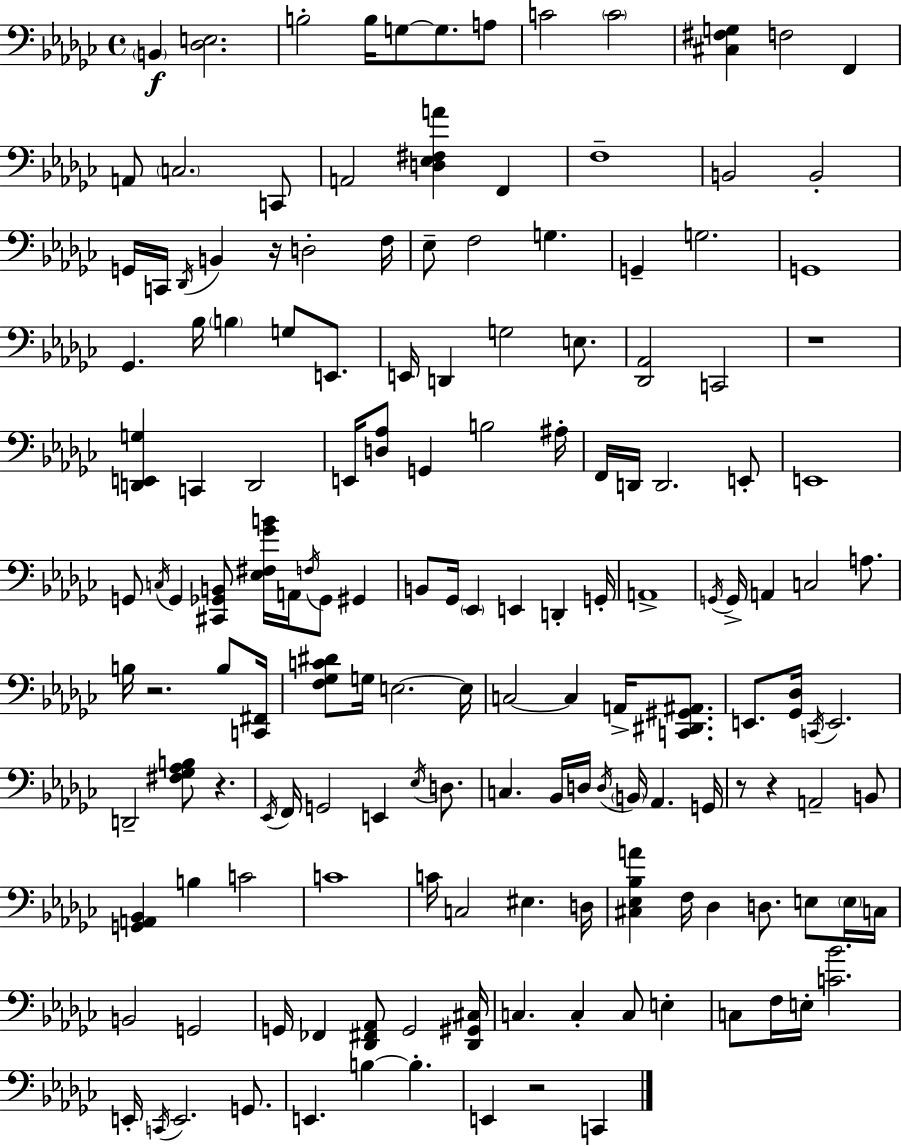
{
  \clef bass
  \time 4/4
  \defaultTimeSignature
  \key ees \minor
  \parenthesize b,4\f <des e>2. | b2-. b16 g8~ g8. a8 | c'2 \parenthesize c'2 | <cis fis g>4 f2 f,4 | \break a,8 \parenthesize c2. c,8 | a,2 <d ees fis a'>4 f,4 | f1-- | b,2 b,2-. | \break g,16 c,16 \acciaccatura { des,16 } b,4 r16 d2-. f16 | ees8-- f2 g4. | g,4-- g2. | g,1 | \break ges,4. bes16 \parenthesize b4 g8 e,8. | e,16 d,4 g2 e8. | <des, aes,>2 c,2 | r1 | \break <d, e, g>4 c,4 d,2 | e,16 <d aes>8 g,4 b2 ais16-. | f,16 d,16 d,2. e,8-. | e,1 | \break g,8 \acciaccatura { c16 } g,4 <cis, ges, b,>8 <ees fis ges' b'>16 a,16 \acciaccatura { f16 } ges,8 gis,4 | b,8 ges,16 \parenthesize ees,4 e,4 d,4-. g,16-. | a,1-> | \acciaccatura { g,16 } g,16-> a,4 c2 a8. | \break b16 r2. b8 <c, fis,>16 | <f ges c' dis'>8 g16 e2.~ e16 | c2~ c4 a,16-> <c, dis, gis, ais,>8. | e,8. <ges, des>16 \acciaccatura { c,16 } e,2. | \break d,2-- <fis ges aes b>8 r4. | \acciaccatura { ees,16 } f,16 g,2 e,4 \acciaccatura { ees16 } d8. | c4. bes,16 d16 \acciaccatura { d16 } \parenthesize b,16 aes,4. g,16 | r8 r4 a,2-- b,8 | \break <g, a, bes,>4 b4 c'2 | c'1 | c'16 c2 eis4. d16 | <cis ees bes a'>4 f16 des4 d8. e8 \parenthesize e16 c16 | \break b,2 g,2 | g,16 fes,4 <des, fis, aes,>8 g,2 <des, gis, cis>16 | c4. c4-. c8 e4-. | c8 f16 e16-. <c' bes'>2. | \break e,16-. \acciaccatura { c,16 } e,2. g,8. | e,4. b4~ b4.-. | e,4 r2 c,4 | \bar "|."
}